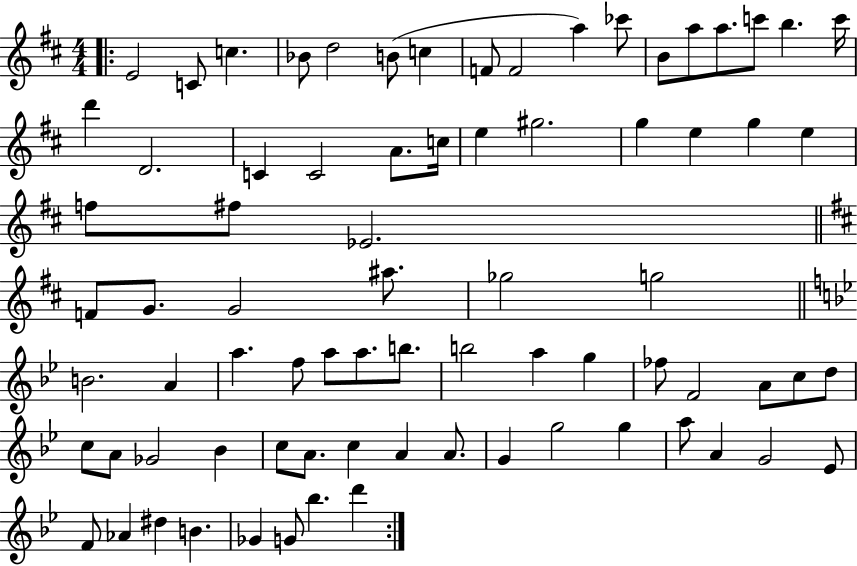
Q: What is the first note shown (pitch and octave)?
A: E4